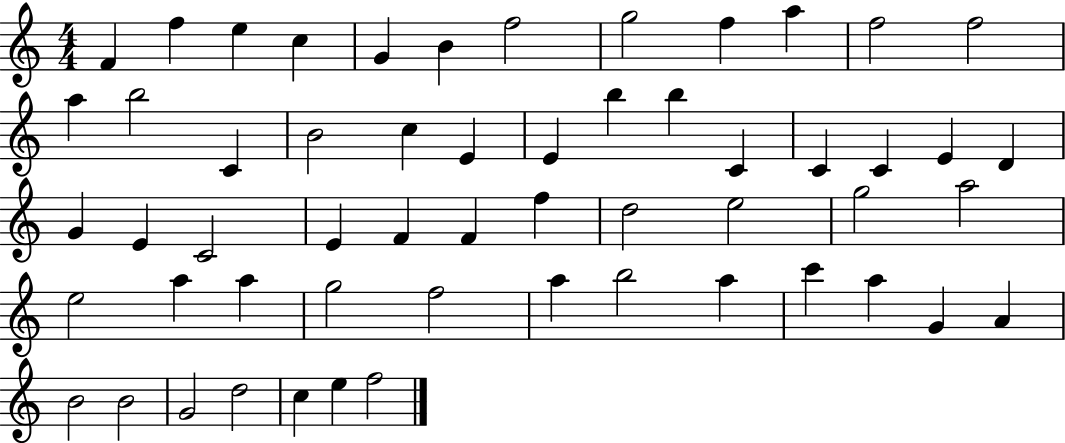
F4/q F5/q E5/q C5/q G4/q B4/q F5/h G5/h F5/q A5/q F5/h F5/h A5/q B5/h C4/q B4/h C5/q E4/q E4/q B5/q B5/q C4/q C4/q C4/q E4/q D4/q G4/q E4/q C4/h E4/q F4/q F4/q F5/q D5/h E5/h G5/h A5/h E5/h A5/q A5/q G5/h F5/h A5/q B5/h A5/q C6/q A5/q G4/q A4/q B4/h B4/h G4/h D5/h C5/q E5/q F5/h